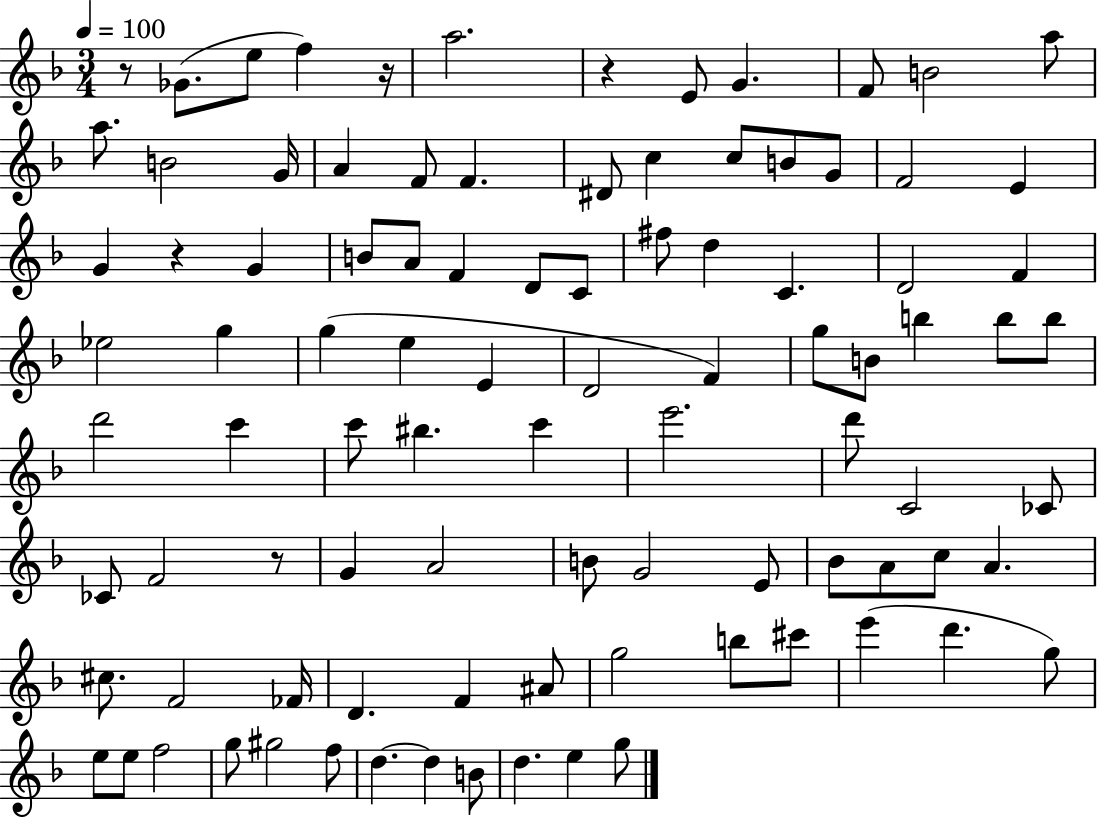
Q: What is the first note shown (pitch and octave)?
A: Gb4